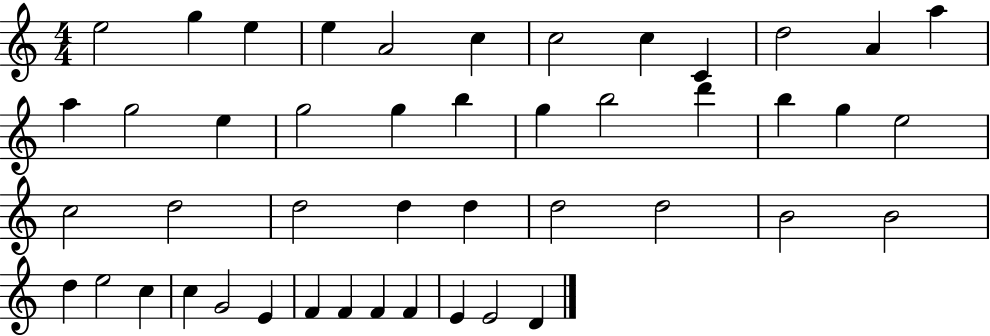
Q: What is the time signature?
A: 4/4